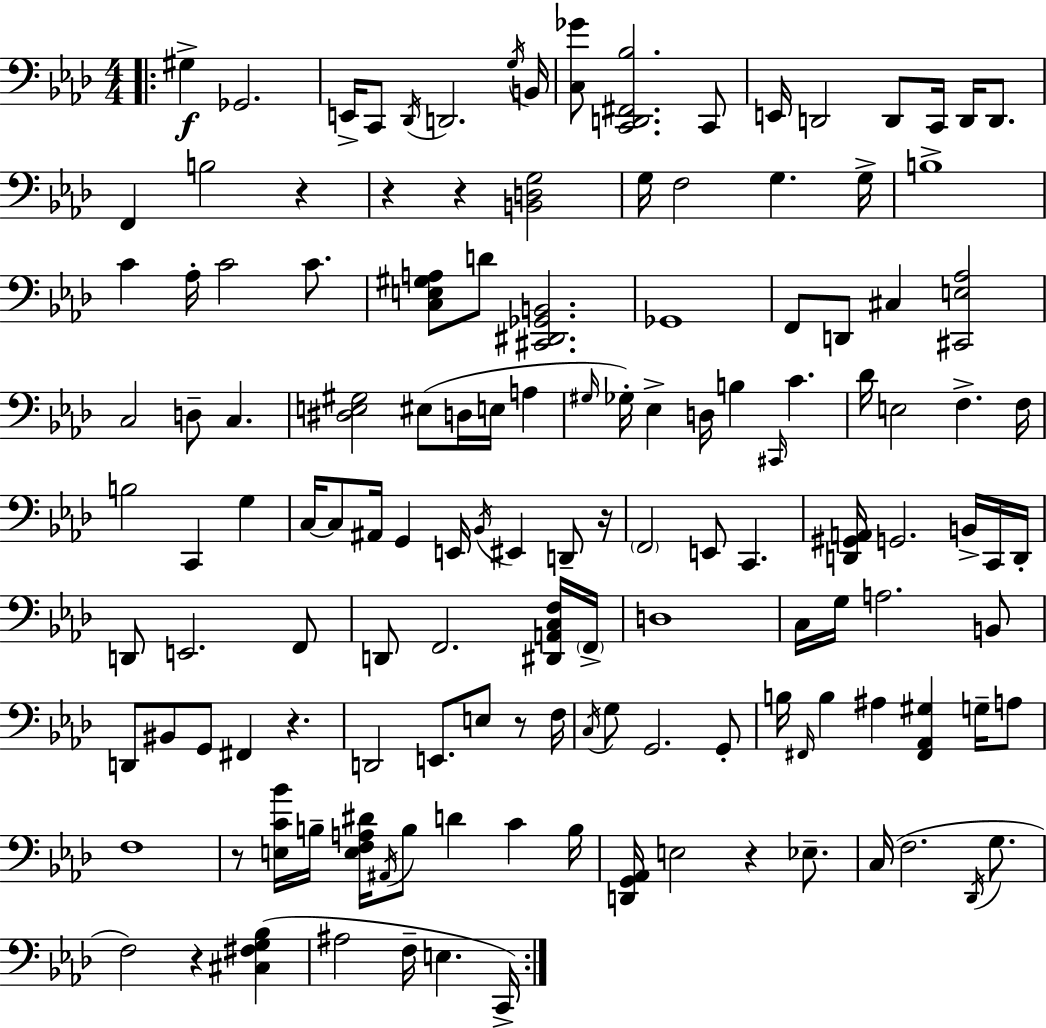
X:1
T:
M:4/4
L:1/8
K:Ab clef=bass
|: !f!!accent!^G,2 _G,,6 | !accent!=E,,/2 C,, {/D,,/2} =D,,6 {/G,/2} =B,,/2 | [C,_G] [C,,=D,,^F,,B,]6 C,, | =E,,/2 =D,,4 =D,, C,,/2 =D,,/2 =D,,3/2 |
F,,2 =B,4 z2 | z2 z2 [=B,,=D,G,]4 | G,/2 F,4 G,3 !accent!G,/2 | !accent!=B,8 |
C2 .A,/2 C4 C3/2 | [C,=E,^G,=A,] =D [^C,,^D,,_G,,=B,,]6 | _G,,8 | F,, =D,, ^C,2 [^C,,=E,A,]4 |
C,4 !tenuto!=D, C,3 | [^D,=E,^G,]4 (^E, =D,/2 =E,/2 =A,2 | {^G,/2} ._G,/2) !accent!E,2 =D,/2 =B,2 {^C,,/2} =C3 | D/2 =E,4 !accent!F,3 F,/2 |
=B,4 C,,2 G,2 | C,/2- C, ^A,,/2 G,,2 =E,,/2 {/B,,/2} ^E,,2 !tenuto!=D,, z/2 | F,,4 =E,, C,,3 | [=D,,^G,,=A,,]/2 =G,,6 !accent!=B,,/2 C,,/2 .=D,,/2 |
=D,, =E,,6 F,, | =D,, F,,6 [^D,,=A,,C,F,]/2 !accent!F,,/2 | =D,8 | C,/2 G,/2 =A,6 =B,, |
=D,, ^B,, G,, ^F,,2 z3 | =D,,4 =E,,3/2 =E, z F,/2 | {/C,/2} G, G,,6 .G,, | =B,/2 {^F,,/2} =B,2 ^A,2 [^F,,_A,,^G,]2 !tenuto!=G,/2 =A, |
F,8 | z [=E,CB]/2 !tenuto!=B,/2 [=E,F,=A,^D]/2 {/^A,,/2} =B, =D2 C2 =B,/2 | [=D,,G,,A,,]/2 =E,4 z2 !tenuto!_E,3/2 | (C,/2 F,6 {/D,,/2} G,3/2 |
F,4) z2 ([^C,^F,G,B,]2 | ^A,4 !tenuto!F,/2 =E,3 !accent!C,,/2) :|